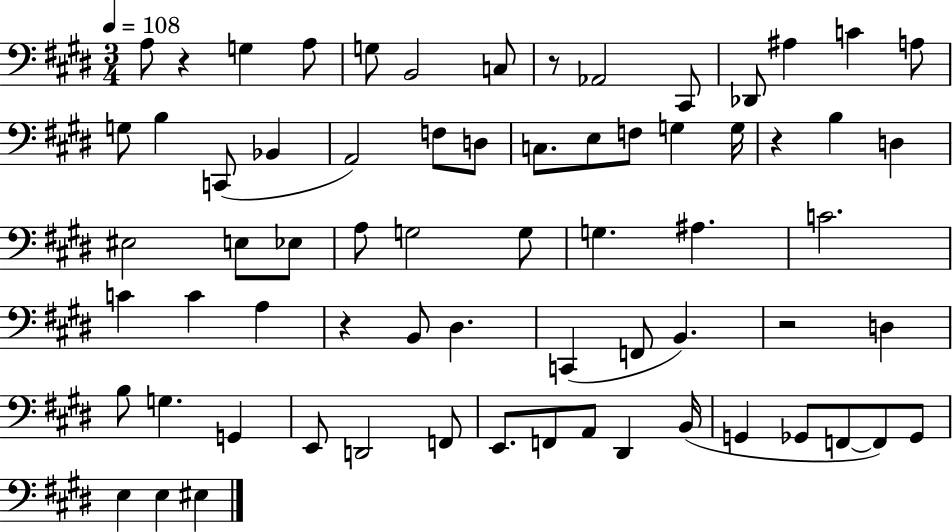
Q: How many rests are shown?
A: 5